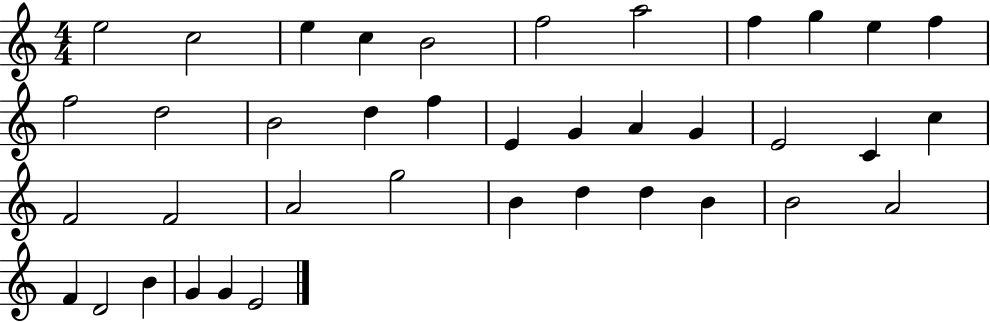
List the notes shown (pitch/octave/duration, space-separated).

E5/h C5/h E5/q C5/q B4/h F5/h A5/h F5/q G5/q E5/q F5/q F5/h D5/h B4/h D5/q F5/q E4/q G4/q A4/q G4/q E4/h C4/q C5/q F4/h F4/h A4/h G5/h B4/q D5/q D5/q B4/q B4/h A4/h F4/q D4/h B4/q G4/q G4/q E4/h